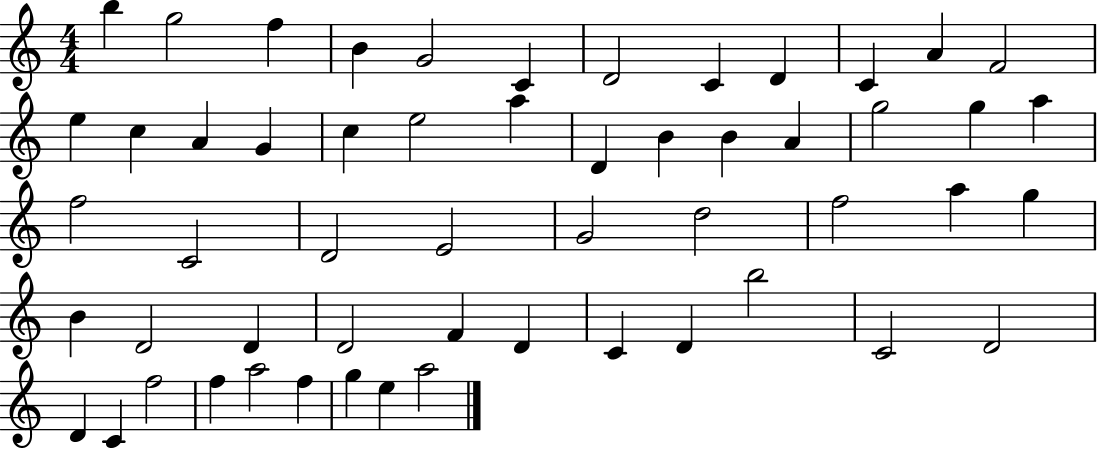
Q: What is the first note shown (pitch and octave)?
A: B5